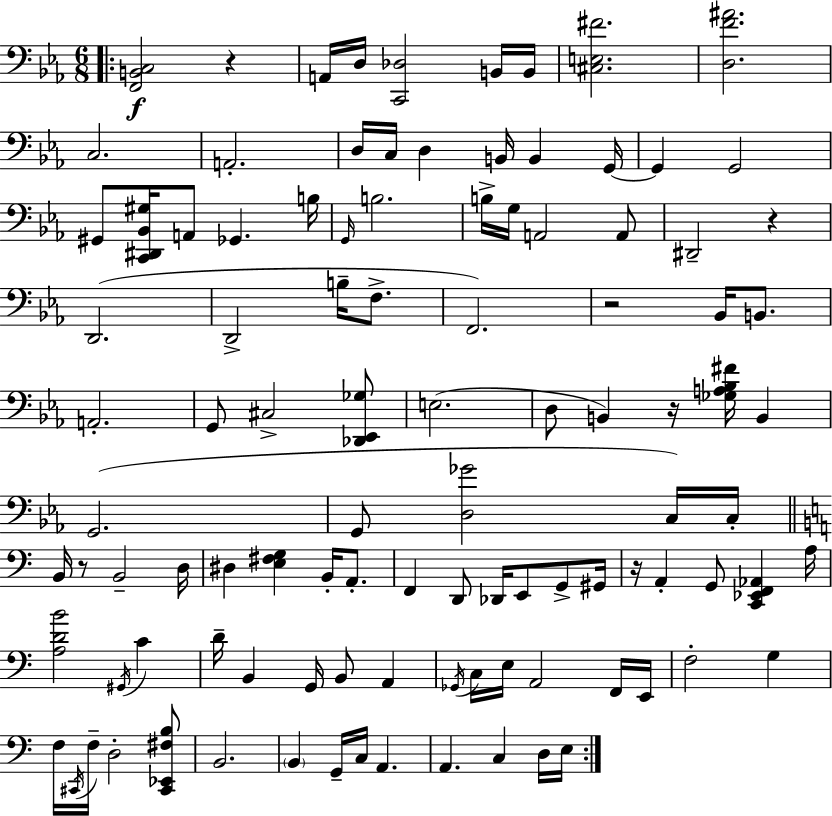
{
  \clef bass
  \numericTimeSignature
  \time 6/8
  \key c \minor
  \repeat volta 2 { \bar ".|:" <f, b, c>2\f r4 | a,16 d16 <c, des>2 b,16 b,16 | <cis e fis'>2. | <d f' ais'>2. | \break c2. | a,2.-. | d16 c16 d4 b,16 b,4 g,16~ | g,4 g,2 | \break gis,8 <c, dis, bes, gis>16 a,8 ges,4. b16 | \grace { g,16 } b2. | b16-> g16 a,2 a,8 | dis,2-- r4 | \break d,2.( | d,2-> b16-- f8.-> | f,2.) | r2 bes,16 b,8. | \break a,2.-. | g,8 cis2-> <des, ees, ges>8 | e2.( | d8 b,4) r16 <ges a bes fis'>16 b,4 | \break g,2.( | g,8 <d ges'>2 c16) c16-. | \bar "||" \break \key c \major b,16 r8 b,2-- d16 | dis4 <e fis g>4 b,16-. a,8.-. | f,4 d,8 des,16 e,8 g,8-> gis,16 | r16 a,4-. g,8 <c, ees, f, aes,>4 a16 | \break <a d' b'>2 \acciaccatura { gis,16 } c'4 | d'16-- b,4 g,16 b,8 a,4 | \acciaccatura { ges,16 } c16 e16 a,2 f,16 e,16 | f2-. g4 | \break f16 \acciaccatura { cis,16 } f16-- d2-. <cis, ees, fis b>8 | b,2. | \parenthesize b,4 g,16-- c16 a,4. | a,4. c4 d16 e16 | \break }
}